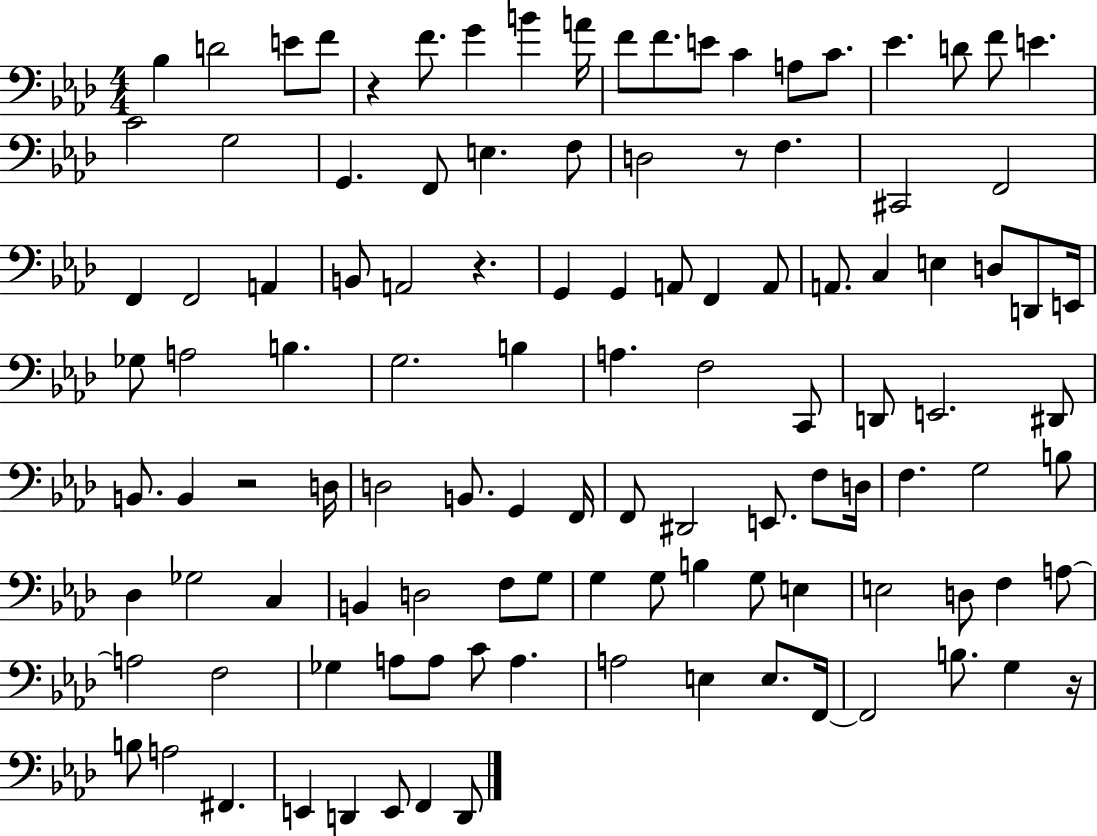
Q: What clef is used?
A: bass